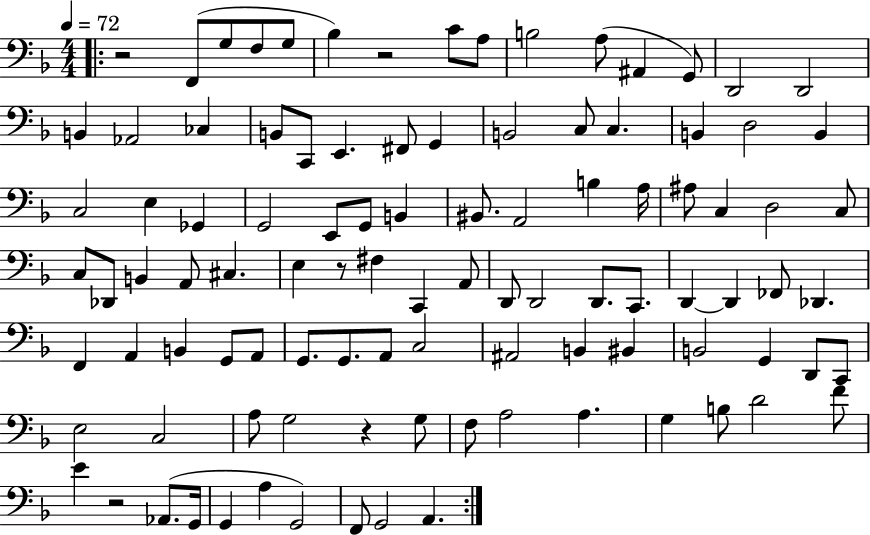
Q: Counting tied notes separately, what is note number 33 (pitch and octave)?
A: G2